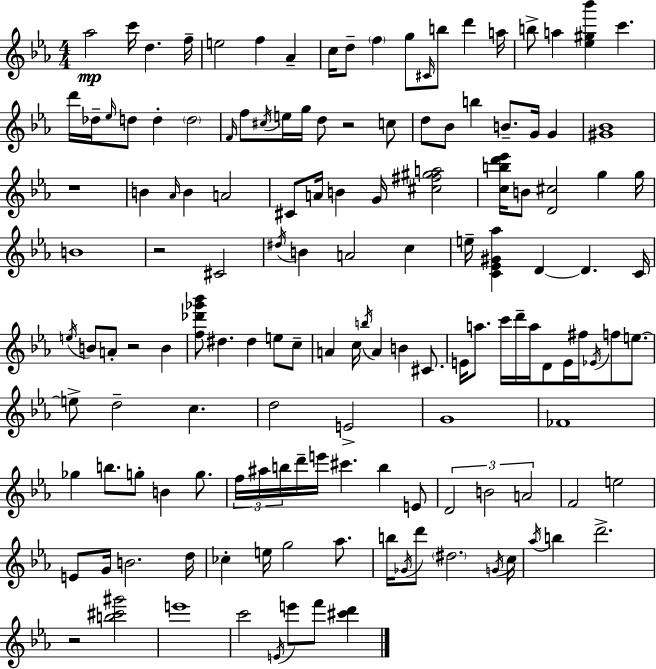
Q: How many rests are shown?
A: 5